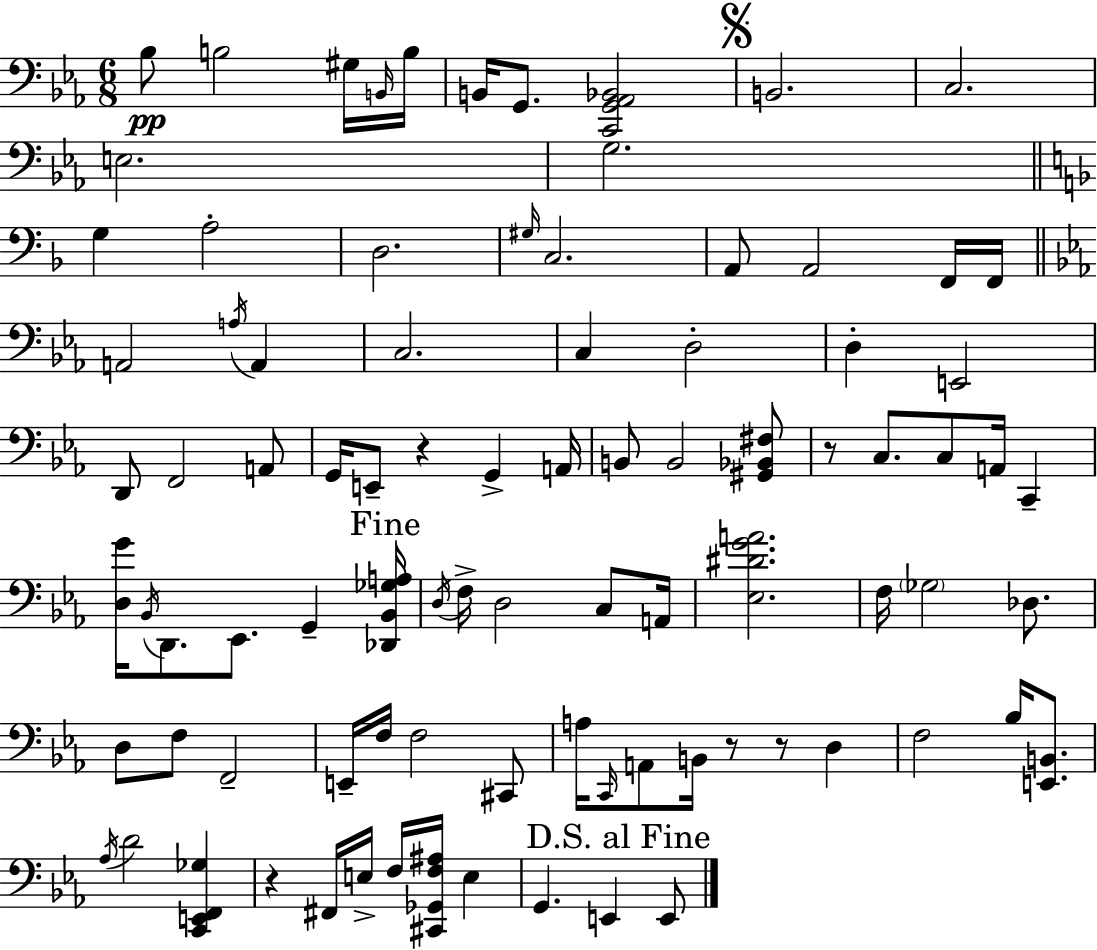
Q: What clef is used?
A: bass